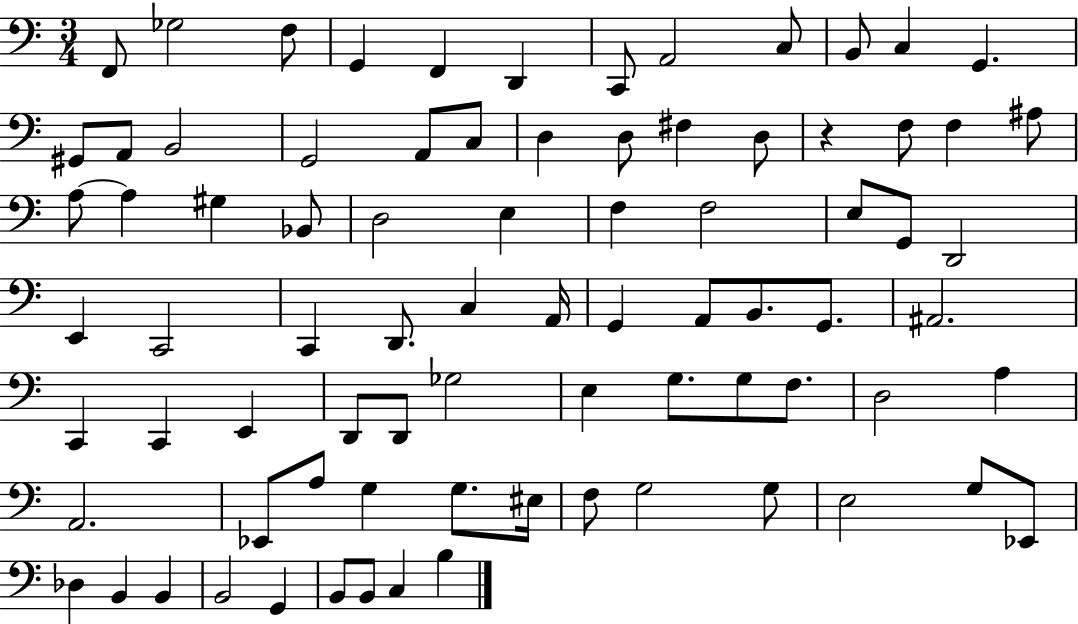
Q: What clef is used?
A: bass